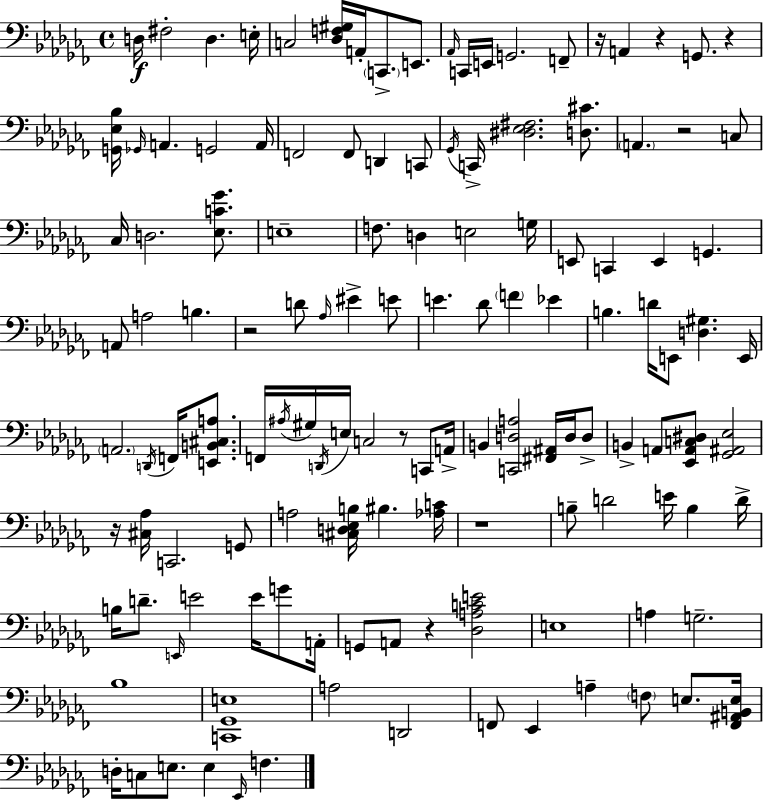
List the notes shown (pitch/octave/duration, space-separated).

D3/s F#3/h D3/q. E3/s C3/h [Db3,F3,G#3]/s A2/s C2/e. E2/e. {Ab2/s} C2/s E2/s G2/h. F2/e R/s A2/q R/q G2/e. R/q [G2,Eb3,Bb3]/s {Gb2/s} A2/q. G2/h A2/s F2/h F2/e D2/q C2/e {Gb2/s} C2/s [D#3,Eb3,F#3]/h. [D3,C#4]/e. A2/q. R/h C3/e Cb3/s D3/h. [Eb3,C4,Gb4]/e. E3/w F3/e. D3/q E3/h G3/s E2/e C2/q E2/q G2/q. A2/e A3/h B3/q. R/h D4/e {Ab3/s} E#4/q E4/e E4/q. Db4/e F4/q Eb4/q B3/q. D4/s E2/e [D3,G#3]/q. E2/s A2/h. {D2/s} F2/s [E2,B2,C#3,A3]/e. F2/s {A#3/s} G#3/s {D2/s} E3/s C3/h R/e C2/e A2/s B2/q [C2,D3,A3]/h [F#2,A#2]/s D3/s D3/e B2/q A2/e [Eb2,A2,C3,D#3]/e [Gb2,A#2,Eb3]/h R/s [C#3,Ab3]/s C2/h. G2/e A3/h [C#3,D3,Eb3,B3]/s B#3/q. [Ab3,C4]/s R/w B3/e D4/h E4/s B3/q D4/s B3/s D4/e. {E2/s} E4/h E4/s G4/e A2/s G2/e A2/e R/q [Db3,A3,C4,E4]/h E3/w A3/q G3/h. Bb3/w [C2,Gb2,E3]/w A3/h D2/h F2/e Eb2/q A3/q F3/e E3/e. [F2,A#2,B2,E3]/s D3/s C3/e E3/e. E3/q {Eb2/s} F3/q.